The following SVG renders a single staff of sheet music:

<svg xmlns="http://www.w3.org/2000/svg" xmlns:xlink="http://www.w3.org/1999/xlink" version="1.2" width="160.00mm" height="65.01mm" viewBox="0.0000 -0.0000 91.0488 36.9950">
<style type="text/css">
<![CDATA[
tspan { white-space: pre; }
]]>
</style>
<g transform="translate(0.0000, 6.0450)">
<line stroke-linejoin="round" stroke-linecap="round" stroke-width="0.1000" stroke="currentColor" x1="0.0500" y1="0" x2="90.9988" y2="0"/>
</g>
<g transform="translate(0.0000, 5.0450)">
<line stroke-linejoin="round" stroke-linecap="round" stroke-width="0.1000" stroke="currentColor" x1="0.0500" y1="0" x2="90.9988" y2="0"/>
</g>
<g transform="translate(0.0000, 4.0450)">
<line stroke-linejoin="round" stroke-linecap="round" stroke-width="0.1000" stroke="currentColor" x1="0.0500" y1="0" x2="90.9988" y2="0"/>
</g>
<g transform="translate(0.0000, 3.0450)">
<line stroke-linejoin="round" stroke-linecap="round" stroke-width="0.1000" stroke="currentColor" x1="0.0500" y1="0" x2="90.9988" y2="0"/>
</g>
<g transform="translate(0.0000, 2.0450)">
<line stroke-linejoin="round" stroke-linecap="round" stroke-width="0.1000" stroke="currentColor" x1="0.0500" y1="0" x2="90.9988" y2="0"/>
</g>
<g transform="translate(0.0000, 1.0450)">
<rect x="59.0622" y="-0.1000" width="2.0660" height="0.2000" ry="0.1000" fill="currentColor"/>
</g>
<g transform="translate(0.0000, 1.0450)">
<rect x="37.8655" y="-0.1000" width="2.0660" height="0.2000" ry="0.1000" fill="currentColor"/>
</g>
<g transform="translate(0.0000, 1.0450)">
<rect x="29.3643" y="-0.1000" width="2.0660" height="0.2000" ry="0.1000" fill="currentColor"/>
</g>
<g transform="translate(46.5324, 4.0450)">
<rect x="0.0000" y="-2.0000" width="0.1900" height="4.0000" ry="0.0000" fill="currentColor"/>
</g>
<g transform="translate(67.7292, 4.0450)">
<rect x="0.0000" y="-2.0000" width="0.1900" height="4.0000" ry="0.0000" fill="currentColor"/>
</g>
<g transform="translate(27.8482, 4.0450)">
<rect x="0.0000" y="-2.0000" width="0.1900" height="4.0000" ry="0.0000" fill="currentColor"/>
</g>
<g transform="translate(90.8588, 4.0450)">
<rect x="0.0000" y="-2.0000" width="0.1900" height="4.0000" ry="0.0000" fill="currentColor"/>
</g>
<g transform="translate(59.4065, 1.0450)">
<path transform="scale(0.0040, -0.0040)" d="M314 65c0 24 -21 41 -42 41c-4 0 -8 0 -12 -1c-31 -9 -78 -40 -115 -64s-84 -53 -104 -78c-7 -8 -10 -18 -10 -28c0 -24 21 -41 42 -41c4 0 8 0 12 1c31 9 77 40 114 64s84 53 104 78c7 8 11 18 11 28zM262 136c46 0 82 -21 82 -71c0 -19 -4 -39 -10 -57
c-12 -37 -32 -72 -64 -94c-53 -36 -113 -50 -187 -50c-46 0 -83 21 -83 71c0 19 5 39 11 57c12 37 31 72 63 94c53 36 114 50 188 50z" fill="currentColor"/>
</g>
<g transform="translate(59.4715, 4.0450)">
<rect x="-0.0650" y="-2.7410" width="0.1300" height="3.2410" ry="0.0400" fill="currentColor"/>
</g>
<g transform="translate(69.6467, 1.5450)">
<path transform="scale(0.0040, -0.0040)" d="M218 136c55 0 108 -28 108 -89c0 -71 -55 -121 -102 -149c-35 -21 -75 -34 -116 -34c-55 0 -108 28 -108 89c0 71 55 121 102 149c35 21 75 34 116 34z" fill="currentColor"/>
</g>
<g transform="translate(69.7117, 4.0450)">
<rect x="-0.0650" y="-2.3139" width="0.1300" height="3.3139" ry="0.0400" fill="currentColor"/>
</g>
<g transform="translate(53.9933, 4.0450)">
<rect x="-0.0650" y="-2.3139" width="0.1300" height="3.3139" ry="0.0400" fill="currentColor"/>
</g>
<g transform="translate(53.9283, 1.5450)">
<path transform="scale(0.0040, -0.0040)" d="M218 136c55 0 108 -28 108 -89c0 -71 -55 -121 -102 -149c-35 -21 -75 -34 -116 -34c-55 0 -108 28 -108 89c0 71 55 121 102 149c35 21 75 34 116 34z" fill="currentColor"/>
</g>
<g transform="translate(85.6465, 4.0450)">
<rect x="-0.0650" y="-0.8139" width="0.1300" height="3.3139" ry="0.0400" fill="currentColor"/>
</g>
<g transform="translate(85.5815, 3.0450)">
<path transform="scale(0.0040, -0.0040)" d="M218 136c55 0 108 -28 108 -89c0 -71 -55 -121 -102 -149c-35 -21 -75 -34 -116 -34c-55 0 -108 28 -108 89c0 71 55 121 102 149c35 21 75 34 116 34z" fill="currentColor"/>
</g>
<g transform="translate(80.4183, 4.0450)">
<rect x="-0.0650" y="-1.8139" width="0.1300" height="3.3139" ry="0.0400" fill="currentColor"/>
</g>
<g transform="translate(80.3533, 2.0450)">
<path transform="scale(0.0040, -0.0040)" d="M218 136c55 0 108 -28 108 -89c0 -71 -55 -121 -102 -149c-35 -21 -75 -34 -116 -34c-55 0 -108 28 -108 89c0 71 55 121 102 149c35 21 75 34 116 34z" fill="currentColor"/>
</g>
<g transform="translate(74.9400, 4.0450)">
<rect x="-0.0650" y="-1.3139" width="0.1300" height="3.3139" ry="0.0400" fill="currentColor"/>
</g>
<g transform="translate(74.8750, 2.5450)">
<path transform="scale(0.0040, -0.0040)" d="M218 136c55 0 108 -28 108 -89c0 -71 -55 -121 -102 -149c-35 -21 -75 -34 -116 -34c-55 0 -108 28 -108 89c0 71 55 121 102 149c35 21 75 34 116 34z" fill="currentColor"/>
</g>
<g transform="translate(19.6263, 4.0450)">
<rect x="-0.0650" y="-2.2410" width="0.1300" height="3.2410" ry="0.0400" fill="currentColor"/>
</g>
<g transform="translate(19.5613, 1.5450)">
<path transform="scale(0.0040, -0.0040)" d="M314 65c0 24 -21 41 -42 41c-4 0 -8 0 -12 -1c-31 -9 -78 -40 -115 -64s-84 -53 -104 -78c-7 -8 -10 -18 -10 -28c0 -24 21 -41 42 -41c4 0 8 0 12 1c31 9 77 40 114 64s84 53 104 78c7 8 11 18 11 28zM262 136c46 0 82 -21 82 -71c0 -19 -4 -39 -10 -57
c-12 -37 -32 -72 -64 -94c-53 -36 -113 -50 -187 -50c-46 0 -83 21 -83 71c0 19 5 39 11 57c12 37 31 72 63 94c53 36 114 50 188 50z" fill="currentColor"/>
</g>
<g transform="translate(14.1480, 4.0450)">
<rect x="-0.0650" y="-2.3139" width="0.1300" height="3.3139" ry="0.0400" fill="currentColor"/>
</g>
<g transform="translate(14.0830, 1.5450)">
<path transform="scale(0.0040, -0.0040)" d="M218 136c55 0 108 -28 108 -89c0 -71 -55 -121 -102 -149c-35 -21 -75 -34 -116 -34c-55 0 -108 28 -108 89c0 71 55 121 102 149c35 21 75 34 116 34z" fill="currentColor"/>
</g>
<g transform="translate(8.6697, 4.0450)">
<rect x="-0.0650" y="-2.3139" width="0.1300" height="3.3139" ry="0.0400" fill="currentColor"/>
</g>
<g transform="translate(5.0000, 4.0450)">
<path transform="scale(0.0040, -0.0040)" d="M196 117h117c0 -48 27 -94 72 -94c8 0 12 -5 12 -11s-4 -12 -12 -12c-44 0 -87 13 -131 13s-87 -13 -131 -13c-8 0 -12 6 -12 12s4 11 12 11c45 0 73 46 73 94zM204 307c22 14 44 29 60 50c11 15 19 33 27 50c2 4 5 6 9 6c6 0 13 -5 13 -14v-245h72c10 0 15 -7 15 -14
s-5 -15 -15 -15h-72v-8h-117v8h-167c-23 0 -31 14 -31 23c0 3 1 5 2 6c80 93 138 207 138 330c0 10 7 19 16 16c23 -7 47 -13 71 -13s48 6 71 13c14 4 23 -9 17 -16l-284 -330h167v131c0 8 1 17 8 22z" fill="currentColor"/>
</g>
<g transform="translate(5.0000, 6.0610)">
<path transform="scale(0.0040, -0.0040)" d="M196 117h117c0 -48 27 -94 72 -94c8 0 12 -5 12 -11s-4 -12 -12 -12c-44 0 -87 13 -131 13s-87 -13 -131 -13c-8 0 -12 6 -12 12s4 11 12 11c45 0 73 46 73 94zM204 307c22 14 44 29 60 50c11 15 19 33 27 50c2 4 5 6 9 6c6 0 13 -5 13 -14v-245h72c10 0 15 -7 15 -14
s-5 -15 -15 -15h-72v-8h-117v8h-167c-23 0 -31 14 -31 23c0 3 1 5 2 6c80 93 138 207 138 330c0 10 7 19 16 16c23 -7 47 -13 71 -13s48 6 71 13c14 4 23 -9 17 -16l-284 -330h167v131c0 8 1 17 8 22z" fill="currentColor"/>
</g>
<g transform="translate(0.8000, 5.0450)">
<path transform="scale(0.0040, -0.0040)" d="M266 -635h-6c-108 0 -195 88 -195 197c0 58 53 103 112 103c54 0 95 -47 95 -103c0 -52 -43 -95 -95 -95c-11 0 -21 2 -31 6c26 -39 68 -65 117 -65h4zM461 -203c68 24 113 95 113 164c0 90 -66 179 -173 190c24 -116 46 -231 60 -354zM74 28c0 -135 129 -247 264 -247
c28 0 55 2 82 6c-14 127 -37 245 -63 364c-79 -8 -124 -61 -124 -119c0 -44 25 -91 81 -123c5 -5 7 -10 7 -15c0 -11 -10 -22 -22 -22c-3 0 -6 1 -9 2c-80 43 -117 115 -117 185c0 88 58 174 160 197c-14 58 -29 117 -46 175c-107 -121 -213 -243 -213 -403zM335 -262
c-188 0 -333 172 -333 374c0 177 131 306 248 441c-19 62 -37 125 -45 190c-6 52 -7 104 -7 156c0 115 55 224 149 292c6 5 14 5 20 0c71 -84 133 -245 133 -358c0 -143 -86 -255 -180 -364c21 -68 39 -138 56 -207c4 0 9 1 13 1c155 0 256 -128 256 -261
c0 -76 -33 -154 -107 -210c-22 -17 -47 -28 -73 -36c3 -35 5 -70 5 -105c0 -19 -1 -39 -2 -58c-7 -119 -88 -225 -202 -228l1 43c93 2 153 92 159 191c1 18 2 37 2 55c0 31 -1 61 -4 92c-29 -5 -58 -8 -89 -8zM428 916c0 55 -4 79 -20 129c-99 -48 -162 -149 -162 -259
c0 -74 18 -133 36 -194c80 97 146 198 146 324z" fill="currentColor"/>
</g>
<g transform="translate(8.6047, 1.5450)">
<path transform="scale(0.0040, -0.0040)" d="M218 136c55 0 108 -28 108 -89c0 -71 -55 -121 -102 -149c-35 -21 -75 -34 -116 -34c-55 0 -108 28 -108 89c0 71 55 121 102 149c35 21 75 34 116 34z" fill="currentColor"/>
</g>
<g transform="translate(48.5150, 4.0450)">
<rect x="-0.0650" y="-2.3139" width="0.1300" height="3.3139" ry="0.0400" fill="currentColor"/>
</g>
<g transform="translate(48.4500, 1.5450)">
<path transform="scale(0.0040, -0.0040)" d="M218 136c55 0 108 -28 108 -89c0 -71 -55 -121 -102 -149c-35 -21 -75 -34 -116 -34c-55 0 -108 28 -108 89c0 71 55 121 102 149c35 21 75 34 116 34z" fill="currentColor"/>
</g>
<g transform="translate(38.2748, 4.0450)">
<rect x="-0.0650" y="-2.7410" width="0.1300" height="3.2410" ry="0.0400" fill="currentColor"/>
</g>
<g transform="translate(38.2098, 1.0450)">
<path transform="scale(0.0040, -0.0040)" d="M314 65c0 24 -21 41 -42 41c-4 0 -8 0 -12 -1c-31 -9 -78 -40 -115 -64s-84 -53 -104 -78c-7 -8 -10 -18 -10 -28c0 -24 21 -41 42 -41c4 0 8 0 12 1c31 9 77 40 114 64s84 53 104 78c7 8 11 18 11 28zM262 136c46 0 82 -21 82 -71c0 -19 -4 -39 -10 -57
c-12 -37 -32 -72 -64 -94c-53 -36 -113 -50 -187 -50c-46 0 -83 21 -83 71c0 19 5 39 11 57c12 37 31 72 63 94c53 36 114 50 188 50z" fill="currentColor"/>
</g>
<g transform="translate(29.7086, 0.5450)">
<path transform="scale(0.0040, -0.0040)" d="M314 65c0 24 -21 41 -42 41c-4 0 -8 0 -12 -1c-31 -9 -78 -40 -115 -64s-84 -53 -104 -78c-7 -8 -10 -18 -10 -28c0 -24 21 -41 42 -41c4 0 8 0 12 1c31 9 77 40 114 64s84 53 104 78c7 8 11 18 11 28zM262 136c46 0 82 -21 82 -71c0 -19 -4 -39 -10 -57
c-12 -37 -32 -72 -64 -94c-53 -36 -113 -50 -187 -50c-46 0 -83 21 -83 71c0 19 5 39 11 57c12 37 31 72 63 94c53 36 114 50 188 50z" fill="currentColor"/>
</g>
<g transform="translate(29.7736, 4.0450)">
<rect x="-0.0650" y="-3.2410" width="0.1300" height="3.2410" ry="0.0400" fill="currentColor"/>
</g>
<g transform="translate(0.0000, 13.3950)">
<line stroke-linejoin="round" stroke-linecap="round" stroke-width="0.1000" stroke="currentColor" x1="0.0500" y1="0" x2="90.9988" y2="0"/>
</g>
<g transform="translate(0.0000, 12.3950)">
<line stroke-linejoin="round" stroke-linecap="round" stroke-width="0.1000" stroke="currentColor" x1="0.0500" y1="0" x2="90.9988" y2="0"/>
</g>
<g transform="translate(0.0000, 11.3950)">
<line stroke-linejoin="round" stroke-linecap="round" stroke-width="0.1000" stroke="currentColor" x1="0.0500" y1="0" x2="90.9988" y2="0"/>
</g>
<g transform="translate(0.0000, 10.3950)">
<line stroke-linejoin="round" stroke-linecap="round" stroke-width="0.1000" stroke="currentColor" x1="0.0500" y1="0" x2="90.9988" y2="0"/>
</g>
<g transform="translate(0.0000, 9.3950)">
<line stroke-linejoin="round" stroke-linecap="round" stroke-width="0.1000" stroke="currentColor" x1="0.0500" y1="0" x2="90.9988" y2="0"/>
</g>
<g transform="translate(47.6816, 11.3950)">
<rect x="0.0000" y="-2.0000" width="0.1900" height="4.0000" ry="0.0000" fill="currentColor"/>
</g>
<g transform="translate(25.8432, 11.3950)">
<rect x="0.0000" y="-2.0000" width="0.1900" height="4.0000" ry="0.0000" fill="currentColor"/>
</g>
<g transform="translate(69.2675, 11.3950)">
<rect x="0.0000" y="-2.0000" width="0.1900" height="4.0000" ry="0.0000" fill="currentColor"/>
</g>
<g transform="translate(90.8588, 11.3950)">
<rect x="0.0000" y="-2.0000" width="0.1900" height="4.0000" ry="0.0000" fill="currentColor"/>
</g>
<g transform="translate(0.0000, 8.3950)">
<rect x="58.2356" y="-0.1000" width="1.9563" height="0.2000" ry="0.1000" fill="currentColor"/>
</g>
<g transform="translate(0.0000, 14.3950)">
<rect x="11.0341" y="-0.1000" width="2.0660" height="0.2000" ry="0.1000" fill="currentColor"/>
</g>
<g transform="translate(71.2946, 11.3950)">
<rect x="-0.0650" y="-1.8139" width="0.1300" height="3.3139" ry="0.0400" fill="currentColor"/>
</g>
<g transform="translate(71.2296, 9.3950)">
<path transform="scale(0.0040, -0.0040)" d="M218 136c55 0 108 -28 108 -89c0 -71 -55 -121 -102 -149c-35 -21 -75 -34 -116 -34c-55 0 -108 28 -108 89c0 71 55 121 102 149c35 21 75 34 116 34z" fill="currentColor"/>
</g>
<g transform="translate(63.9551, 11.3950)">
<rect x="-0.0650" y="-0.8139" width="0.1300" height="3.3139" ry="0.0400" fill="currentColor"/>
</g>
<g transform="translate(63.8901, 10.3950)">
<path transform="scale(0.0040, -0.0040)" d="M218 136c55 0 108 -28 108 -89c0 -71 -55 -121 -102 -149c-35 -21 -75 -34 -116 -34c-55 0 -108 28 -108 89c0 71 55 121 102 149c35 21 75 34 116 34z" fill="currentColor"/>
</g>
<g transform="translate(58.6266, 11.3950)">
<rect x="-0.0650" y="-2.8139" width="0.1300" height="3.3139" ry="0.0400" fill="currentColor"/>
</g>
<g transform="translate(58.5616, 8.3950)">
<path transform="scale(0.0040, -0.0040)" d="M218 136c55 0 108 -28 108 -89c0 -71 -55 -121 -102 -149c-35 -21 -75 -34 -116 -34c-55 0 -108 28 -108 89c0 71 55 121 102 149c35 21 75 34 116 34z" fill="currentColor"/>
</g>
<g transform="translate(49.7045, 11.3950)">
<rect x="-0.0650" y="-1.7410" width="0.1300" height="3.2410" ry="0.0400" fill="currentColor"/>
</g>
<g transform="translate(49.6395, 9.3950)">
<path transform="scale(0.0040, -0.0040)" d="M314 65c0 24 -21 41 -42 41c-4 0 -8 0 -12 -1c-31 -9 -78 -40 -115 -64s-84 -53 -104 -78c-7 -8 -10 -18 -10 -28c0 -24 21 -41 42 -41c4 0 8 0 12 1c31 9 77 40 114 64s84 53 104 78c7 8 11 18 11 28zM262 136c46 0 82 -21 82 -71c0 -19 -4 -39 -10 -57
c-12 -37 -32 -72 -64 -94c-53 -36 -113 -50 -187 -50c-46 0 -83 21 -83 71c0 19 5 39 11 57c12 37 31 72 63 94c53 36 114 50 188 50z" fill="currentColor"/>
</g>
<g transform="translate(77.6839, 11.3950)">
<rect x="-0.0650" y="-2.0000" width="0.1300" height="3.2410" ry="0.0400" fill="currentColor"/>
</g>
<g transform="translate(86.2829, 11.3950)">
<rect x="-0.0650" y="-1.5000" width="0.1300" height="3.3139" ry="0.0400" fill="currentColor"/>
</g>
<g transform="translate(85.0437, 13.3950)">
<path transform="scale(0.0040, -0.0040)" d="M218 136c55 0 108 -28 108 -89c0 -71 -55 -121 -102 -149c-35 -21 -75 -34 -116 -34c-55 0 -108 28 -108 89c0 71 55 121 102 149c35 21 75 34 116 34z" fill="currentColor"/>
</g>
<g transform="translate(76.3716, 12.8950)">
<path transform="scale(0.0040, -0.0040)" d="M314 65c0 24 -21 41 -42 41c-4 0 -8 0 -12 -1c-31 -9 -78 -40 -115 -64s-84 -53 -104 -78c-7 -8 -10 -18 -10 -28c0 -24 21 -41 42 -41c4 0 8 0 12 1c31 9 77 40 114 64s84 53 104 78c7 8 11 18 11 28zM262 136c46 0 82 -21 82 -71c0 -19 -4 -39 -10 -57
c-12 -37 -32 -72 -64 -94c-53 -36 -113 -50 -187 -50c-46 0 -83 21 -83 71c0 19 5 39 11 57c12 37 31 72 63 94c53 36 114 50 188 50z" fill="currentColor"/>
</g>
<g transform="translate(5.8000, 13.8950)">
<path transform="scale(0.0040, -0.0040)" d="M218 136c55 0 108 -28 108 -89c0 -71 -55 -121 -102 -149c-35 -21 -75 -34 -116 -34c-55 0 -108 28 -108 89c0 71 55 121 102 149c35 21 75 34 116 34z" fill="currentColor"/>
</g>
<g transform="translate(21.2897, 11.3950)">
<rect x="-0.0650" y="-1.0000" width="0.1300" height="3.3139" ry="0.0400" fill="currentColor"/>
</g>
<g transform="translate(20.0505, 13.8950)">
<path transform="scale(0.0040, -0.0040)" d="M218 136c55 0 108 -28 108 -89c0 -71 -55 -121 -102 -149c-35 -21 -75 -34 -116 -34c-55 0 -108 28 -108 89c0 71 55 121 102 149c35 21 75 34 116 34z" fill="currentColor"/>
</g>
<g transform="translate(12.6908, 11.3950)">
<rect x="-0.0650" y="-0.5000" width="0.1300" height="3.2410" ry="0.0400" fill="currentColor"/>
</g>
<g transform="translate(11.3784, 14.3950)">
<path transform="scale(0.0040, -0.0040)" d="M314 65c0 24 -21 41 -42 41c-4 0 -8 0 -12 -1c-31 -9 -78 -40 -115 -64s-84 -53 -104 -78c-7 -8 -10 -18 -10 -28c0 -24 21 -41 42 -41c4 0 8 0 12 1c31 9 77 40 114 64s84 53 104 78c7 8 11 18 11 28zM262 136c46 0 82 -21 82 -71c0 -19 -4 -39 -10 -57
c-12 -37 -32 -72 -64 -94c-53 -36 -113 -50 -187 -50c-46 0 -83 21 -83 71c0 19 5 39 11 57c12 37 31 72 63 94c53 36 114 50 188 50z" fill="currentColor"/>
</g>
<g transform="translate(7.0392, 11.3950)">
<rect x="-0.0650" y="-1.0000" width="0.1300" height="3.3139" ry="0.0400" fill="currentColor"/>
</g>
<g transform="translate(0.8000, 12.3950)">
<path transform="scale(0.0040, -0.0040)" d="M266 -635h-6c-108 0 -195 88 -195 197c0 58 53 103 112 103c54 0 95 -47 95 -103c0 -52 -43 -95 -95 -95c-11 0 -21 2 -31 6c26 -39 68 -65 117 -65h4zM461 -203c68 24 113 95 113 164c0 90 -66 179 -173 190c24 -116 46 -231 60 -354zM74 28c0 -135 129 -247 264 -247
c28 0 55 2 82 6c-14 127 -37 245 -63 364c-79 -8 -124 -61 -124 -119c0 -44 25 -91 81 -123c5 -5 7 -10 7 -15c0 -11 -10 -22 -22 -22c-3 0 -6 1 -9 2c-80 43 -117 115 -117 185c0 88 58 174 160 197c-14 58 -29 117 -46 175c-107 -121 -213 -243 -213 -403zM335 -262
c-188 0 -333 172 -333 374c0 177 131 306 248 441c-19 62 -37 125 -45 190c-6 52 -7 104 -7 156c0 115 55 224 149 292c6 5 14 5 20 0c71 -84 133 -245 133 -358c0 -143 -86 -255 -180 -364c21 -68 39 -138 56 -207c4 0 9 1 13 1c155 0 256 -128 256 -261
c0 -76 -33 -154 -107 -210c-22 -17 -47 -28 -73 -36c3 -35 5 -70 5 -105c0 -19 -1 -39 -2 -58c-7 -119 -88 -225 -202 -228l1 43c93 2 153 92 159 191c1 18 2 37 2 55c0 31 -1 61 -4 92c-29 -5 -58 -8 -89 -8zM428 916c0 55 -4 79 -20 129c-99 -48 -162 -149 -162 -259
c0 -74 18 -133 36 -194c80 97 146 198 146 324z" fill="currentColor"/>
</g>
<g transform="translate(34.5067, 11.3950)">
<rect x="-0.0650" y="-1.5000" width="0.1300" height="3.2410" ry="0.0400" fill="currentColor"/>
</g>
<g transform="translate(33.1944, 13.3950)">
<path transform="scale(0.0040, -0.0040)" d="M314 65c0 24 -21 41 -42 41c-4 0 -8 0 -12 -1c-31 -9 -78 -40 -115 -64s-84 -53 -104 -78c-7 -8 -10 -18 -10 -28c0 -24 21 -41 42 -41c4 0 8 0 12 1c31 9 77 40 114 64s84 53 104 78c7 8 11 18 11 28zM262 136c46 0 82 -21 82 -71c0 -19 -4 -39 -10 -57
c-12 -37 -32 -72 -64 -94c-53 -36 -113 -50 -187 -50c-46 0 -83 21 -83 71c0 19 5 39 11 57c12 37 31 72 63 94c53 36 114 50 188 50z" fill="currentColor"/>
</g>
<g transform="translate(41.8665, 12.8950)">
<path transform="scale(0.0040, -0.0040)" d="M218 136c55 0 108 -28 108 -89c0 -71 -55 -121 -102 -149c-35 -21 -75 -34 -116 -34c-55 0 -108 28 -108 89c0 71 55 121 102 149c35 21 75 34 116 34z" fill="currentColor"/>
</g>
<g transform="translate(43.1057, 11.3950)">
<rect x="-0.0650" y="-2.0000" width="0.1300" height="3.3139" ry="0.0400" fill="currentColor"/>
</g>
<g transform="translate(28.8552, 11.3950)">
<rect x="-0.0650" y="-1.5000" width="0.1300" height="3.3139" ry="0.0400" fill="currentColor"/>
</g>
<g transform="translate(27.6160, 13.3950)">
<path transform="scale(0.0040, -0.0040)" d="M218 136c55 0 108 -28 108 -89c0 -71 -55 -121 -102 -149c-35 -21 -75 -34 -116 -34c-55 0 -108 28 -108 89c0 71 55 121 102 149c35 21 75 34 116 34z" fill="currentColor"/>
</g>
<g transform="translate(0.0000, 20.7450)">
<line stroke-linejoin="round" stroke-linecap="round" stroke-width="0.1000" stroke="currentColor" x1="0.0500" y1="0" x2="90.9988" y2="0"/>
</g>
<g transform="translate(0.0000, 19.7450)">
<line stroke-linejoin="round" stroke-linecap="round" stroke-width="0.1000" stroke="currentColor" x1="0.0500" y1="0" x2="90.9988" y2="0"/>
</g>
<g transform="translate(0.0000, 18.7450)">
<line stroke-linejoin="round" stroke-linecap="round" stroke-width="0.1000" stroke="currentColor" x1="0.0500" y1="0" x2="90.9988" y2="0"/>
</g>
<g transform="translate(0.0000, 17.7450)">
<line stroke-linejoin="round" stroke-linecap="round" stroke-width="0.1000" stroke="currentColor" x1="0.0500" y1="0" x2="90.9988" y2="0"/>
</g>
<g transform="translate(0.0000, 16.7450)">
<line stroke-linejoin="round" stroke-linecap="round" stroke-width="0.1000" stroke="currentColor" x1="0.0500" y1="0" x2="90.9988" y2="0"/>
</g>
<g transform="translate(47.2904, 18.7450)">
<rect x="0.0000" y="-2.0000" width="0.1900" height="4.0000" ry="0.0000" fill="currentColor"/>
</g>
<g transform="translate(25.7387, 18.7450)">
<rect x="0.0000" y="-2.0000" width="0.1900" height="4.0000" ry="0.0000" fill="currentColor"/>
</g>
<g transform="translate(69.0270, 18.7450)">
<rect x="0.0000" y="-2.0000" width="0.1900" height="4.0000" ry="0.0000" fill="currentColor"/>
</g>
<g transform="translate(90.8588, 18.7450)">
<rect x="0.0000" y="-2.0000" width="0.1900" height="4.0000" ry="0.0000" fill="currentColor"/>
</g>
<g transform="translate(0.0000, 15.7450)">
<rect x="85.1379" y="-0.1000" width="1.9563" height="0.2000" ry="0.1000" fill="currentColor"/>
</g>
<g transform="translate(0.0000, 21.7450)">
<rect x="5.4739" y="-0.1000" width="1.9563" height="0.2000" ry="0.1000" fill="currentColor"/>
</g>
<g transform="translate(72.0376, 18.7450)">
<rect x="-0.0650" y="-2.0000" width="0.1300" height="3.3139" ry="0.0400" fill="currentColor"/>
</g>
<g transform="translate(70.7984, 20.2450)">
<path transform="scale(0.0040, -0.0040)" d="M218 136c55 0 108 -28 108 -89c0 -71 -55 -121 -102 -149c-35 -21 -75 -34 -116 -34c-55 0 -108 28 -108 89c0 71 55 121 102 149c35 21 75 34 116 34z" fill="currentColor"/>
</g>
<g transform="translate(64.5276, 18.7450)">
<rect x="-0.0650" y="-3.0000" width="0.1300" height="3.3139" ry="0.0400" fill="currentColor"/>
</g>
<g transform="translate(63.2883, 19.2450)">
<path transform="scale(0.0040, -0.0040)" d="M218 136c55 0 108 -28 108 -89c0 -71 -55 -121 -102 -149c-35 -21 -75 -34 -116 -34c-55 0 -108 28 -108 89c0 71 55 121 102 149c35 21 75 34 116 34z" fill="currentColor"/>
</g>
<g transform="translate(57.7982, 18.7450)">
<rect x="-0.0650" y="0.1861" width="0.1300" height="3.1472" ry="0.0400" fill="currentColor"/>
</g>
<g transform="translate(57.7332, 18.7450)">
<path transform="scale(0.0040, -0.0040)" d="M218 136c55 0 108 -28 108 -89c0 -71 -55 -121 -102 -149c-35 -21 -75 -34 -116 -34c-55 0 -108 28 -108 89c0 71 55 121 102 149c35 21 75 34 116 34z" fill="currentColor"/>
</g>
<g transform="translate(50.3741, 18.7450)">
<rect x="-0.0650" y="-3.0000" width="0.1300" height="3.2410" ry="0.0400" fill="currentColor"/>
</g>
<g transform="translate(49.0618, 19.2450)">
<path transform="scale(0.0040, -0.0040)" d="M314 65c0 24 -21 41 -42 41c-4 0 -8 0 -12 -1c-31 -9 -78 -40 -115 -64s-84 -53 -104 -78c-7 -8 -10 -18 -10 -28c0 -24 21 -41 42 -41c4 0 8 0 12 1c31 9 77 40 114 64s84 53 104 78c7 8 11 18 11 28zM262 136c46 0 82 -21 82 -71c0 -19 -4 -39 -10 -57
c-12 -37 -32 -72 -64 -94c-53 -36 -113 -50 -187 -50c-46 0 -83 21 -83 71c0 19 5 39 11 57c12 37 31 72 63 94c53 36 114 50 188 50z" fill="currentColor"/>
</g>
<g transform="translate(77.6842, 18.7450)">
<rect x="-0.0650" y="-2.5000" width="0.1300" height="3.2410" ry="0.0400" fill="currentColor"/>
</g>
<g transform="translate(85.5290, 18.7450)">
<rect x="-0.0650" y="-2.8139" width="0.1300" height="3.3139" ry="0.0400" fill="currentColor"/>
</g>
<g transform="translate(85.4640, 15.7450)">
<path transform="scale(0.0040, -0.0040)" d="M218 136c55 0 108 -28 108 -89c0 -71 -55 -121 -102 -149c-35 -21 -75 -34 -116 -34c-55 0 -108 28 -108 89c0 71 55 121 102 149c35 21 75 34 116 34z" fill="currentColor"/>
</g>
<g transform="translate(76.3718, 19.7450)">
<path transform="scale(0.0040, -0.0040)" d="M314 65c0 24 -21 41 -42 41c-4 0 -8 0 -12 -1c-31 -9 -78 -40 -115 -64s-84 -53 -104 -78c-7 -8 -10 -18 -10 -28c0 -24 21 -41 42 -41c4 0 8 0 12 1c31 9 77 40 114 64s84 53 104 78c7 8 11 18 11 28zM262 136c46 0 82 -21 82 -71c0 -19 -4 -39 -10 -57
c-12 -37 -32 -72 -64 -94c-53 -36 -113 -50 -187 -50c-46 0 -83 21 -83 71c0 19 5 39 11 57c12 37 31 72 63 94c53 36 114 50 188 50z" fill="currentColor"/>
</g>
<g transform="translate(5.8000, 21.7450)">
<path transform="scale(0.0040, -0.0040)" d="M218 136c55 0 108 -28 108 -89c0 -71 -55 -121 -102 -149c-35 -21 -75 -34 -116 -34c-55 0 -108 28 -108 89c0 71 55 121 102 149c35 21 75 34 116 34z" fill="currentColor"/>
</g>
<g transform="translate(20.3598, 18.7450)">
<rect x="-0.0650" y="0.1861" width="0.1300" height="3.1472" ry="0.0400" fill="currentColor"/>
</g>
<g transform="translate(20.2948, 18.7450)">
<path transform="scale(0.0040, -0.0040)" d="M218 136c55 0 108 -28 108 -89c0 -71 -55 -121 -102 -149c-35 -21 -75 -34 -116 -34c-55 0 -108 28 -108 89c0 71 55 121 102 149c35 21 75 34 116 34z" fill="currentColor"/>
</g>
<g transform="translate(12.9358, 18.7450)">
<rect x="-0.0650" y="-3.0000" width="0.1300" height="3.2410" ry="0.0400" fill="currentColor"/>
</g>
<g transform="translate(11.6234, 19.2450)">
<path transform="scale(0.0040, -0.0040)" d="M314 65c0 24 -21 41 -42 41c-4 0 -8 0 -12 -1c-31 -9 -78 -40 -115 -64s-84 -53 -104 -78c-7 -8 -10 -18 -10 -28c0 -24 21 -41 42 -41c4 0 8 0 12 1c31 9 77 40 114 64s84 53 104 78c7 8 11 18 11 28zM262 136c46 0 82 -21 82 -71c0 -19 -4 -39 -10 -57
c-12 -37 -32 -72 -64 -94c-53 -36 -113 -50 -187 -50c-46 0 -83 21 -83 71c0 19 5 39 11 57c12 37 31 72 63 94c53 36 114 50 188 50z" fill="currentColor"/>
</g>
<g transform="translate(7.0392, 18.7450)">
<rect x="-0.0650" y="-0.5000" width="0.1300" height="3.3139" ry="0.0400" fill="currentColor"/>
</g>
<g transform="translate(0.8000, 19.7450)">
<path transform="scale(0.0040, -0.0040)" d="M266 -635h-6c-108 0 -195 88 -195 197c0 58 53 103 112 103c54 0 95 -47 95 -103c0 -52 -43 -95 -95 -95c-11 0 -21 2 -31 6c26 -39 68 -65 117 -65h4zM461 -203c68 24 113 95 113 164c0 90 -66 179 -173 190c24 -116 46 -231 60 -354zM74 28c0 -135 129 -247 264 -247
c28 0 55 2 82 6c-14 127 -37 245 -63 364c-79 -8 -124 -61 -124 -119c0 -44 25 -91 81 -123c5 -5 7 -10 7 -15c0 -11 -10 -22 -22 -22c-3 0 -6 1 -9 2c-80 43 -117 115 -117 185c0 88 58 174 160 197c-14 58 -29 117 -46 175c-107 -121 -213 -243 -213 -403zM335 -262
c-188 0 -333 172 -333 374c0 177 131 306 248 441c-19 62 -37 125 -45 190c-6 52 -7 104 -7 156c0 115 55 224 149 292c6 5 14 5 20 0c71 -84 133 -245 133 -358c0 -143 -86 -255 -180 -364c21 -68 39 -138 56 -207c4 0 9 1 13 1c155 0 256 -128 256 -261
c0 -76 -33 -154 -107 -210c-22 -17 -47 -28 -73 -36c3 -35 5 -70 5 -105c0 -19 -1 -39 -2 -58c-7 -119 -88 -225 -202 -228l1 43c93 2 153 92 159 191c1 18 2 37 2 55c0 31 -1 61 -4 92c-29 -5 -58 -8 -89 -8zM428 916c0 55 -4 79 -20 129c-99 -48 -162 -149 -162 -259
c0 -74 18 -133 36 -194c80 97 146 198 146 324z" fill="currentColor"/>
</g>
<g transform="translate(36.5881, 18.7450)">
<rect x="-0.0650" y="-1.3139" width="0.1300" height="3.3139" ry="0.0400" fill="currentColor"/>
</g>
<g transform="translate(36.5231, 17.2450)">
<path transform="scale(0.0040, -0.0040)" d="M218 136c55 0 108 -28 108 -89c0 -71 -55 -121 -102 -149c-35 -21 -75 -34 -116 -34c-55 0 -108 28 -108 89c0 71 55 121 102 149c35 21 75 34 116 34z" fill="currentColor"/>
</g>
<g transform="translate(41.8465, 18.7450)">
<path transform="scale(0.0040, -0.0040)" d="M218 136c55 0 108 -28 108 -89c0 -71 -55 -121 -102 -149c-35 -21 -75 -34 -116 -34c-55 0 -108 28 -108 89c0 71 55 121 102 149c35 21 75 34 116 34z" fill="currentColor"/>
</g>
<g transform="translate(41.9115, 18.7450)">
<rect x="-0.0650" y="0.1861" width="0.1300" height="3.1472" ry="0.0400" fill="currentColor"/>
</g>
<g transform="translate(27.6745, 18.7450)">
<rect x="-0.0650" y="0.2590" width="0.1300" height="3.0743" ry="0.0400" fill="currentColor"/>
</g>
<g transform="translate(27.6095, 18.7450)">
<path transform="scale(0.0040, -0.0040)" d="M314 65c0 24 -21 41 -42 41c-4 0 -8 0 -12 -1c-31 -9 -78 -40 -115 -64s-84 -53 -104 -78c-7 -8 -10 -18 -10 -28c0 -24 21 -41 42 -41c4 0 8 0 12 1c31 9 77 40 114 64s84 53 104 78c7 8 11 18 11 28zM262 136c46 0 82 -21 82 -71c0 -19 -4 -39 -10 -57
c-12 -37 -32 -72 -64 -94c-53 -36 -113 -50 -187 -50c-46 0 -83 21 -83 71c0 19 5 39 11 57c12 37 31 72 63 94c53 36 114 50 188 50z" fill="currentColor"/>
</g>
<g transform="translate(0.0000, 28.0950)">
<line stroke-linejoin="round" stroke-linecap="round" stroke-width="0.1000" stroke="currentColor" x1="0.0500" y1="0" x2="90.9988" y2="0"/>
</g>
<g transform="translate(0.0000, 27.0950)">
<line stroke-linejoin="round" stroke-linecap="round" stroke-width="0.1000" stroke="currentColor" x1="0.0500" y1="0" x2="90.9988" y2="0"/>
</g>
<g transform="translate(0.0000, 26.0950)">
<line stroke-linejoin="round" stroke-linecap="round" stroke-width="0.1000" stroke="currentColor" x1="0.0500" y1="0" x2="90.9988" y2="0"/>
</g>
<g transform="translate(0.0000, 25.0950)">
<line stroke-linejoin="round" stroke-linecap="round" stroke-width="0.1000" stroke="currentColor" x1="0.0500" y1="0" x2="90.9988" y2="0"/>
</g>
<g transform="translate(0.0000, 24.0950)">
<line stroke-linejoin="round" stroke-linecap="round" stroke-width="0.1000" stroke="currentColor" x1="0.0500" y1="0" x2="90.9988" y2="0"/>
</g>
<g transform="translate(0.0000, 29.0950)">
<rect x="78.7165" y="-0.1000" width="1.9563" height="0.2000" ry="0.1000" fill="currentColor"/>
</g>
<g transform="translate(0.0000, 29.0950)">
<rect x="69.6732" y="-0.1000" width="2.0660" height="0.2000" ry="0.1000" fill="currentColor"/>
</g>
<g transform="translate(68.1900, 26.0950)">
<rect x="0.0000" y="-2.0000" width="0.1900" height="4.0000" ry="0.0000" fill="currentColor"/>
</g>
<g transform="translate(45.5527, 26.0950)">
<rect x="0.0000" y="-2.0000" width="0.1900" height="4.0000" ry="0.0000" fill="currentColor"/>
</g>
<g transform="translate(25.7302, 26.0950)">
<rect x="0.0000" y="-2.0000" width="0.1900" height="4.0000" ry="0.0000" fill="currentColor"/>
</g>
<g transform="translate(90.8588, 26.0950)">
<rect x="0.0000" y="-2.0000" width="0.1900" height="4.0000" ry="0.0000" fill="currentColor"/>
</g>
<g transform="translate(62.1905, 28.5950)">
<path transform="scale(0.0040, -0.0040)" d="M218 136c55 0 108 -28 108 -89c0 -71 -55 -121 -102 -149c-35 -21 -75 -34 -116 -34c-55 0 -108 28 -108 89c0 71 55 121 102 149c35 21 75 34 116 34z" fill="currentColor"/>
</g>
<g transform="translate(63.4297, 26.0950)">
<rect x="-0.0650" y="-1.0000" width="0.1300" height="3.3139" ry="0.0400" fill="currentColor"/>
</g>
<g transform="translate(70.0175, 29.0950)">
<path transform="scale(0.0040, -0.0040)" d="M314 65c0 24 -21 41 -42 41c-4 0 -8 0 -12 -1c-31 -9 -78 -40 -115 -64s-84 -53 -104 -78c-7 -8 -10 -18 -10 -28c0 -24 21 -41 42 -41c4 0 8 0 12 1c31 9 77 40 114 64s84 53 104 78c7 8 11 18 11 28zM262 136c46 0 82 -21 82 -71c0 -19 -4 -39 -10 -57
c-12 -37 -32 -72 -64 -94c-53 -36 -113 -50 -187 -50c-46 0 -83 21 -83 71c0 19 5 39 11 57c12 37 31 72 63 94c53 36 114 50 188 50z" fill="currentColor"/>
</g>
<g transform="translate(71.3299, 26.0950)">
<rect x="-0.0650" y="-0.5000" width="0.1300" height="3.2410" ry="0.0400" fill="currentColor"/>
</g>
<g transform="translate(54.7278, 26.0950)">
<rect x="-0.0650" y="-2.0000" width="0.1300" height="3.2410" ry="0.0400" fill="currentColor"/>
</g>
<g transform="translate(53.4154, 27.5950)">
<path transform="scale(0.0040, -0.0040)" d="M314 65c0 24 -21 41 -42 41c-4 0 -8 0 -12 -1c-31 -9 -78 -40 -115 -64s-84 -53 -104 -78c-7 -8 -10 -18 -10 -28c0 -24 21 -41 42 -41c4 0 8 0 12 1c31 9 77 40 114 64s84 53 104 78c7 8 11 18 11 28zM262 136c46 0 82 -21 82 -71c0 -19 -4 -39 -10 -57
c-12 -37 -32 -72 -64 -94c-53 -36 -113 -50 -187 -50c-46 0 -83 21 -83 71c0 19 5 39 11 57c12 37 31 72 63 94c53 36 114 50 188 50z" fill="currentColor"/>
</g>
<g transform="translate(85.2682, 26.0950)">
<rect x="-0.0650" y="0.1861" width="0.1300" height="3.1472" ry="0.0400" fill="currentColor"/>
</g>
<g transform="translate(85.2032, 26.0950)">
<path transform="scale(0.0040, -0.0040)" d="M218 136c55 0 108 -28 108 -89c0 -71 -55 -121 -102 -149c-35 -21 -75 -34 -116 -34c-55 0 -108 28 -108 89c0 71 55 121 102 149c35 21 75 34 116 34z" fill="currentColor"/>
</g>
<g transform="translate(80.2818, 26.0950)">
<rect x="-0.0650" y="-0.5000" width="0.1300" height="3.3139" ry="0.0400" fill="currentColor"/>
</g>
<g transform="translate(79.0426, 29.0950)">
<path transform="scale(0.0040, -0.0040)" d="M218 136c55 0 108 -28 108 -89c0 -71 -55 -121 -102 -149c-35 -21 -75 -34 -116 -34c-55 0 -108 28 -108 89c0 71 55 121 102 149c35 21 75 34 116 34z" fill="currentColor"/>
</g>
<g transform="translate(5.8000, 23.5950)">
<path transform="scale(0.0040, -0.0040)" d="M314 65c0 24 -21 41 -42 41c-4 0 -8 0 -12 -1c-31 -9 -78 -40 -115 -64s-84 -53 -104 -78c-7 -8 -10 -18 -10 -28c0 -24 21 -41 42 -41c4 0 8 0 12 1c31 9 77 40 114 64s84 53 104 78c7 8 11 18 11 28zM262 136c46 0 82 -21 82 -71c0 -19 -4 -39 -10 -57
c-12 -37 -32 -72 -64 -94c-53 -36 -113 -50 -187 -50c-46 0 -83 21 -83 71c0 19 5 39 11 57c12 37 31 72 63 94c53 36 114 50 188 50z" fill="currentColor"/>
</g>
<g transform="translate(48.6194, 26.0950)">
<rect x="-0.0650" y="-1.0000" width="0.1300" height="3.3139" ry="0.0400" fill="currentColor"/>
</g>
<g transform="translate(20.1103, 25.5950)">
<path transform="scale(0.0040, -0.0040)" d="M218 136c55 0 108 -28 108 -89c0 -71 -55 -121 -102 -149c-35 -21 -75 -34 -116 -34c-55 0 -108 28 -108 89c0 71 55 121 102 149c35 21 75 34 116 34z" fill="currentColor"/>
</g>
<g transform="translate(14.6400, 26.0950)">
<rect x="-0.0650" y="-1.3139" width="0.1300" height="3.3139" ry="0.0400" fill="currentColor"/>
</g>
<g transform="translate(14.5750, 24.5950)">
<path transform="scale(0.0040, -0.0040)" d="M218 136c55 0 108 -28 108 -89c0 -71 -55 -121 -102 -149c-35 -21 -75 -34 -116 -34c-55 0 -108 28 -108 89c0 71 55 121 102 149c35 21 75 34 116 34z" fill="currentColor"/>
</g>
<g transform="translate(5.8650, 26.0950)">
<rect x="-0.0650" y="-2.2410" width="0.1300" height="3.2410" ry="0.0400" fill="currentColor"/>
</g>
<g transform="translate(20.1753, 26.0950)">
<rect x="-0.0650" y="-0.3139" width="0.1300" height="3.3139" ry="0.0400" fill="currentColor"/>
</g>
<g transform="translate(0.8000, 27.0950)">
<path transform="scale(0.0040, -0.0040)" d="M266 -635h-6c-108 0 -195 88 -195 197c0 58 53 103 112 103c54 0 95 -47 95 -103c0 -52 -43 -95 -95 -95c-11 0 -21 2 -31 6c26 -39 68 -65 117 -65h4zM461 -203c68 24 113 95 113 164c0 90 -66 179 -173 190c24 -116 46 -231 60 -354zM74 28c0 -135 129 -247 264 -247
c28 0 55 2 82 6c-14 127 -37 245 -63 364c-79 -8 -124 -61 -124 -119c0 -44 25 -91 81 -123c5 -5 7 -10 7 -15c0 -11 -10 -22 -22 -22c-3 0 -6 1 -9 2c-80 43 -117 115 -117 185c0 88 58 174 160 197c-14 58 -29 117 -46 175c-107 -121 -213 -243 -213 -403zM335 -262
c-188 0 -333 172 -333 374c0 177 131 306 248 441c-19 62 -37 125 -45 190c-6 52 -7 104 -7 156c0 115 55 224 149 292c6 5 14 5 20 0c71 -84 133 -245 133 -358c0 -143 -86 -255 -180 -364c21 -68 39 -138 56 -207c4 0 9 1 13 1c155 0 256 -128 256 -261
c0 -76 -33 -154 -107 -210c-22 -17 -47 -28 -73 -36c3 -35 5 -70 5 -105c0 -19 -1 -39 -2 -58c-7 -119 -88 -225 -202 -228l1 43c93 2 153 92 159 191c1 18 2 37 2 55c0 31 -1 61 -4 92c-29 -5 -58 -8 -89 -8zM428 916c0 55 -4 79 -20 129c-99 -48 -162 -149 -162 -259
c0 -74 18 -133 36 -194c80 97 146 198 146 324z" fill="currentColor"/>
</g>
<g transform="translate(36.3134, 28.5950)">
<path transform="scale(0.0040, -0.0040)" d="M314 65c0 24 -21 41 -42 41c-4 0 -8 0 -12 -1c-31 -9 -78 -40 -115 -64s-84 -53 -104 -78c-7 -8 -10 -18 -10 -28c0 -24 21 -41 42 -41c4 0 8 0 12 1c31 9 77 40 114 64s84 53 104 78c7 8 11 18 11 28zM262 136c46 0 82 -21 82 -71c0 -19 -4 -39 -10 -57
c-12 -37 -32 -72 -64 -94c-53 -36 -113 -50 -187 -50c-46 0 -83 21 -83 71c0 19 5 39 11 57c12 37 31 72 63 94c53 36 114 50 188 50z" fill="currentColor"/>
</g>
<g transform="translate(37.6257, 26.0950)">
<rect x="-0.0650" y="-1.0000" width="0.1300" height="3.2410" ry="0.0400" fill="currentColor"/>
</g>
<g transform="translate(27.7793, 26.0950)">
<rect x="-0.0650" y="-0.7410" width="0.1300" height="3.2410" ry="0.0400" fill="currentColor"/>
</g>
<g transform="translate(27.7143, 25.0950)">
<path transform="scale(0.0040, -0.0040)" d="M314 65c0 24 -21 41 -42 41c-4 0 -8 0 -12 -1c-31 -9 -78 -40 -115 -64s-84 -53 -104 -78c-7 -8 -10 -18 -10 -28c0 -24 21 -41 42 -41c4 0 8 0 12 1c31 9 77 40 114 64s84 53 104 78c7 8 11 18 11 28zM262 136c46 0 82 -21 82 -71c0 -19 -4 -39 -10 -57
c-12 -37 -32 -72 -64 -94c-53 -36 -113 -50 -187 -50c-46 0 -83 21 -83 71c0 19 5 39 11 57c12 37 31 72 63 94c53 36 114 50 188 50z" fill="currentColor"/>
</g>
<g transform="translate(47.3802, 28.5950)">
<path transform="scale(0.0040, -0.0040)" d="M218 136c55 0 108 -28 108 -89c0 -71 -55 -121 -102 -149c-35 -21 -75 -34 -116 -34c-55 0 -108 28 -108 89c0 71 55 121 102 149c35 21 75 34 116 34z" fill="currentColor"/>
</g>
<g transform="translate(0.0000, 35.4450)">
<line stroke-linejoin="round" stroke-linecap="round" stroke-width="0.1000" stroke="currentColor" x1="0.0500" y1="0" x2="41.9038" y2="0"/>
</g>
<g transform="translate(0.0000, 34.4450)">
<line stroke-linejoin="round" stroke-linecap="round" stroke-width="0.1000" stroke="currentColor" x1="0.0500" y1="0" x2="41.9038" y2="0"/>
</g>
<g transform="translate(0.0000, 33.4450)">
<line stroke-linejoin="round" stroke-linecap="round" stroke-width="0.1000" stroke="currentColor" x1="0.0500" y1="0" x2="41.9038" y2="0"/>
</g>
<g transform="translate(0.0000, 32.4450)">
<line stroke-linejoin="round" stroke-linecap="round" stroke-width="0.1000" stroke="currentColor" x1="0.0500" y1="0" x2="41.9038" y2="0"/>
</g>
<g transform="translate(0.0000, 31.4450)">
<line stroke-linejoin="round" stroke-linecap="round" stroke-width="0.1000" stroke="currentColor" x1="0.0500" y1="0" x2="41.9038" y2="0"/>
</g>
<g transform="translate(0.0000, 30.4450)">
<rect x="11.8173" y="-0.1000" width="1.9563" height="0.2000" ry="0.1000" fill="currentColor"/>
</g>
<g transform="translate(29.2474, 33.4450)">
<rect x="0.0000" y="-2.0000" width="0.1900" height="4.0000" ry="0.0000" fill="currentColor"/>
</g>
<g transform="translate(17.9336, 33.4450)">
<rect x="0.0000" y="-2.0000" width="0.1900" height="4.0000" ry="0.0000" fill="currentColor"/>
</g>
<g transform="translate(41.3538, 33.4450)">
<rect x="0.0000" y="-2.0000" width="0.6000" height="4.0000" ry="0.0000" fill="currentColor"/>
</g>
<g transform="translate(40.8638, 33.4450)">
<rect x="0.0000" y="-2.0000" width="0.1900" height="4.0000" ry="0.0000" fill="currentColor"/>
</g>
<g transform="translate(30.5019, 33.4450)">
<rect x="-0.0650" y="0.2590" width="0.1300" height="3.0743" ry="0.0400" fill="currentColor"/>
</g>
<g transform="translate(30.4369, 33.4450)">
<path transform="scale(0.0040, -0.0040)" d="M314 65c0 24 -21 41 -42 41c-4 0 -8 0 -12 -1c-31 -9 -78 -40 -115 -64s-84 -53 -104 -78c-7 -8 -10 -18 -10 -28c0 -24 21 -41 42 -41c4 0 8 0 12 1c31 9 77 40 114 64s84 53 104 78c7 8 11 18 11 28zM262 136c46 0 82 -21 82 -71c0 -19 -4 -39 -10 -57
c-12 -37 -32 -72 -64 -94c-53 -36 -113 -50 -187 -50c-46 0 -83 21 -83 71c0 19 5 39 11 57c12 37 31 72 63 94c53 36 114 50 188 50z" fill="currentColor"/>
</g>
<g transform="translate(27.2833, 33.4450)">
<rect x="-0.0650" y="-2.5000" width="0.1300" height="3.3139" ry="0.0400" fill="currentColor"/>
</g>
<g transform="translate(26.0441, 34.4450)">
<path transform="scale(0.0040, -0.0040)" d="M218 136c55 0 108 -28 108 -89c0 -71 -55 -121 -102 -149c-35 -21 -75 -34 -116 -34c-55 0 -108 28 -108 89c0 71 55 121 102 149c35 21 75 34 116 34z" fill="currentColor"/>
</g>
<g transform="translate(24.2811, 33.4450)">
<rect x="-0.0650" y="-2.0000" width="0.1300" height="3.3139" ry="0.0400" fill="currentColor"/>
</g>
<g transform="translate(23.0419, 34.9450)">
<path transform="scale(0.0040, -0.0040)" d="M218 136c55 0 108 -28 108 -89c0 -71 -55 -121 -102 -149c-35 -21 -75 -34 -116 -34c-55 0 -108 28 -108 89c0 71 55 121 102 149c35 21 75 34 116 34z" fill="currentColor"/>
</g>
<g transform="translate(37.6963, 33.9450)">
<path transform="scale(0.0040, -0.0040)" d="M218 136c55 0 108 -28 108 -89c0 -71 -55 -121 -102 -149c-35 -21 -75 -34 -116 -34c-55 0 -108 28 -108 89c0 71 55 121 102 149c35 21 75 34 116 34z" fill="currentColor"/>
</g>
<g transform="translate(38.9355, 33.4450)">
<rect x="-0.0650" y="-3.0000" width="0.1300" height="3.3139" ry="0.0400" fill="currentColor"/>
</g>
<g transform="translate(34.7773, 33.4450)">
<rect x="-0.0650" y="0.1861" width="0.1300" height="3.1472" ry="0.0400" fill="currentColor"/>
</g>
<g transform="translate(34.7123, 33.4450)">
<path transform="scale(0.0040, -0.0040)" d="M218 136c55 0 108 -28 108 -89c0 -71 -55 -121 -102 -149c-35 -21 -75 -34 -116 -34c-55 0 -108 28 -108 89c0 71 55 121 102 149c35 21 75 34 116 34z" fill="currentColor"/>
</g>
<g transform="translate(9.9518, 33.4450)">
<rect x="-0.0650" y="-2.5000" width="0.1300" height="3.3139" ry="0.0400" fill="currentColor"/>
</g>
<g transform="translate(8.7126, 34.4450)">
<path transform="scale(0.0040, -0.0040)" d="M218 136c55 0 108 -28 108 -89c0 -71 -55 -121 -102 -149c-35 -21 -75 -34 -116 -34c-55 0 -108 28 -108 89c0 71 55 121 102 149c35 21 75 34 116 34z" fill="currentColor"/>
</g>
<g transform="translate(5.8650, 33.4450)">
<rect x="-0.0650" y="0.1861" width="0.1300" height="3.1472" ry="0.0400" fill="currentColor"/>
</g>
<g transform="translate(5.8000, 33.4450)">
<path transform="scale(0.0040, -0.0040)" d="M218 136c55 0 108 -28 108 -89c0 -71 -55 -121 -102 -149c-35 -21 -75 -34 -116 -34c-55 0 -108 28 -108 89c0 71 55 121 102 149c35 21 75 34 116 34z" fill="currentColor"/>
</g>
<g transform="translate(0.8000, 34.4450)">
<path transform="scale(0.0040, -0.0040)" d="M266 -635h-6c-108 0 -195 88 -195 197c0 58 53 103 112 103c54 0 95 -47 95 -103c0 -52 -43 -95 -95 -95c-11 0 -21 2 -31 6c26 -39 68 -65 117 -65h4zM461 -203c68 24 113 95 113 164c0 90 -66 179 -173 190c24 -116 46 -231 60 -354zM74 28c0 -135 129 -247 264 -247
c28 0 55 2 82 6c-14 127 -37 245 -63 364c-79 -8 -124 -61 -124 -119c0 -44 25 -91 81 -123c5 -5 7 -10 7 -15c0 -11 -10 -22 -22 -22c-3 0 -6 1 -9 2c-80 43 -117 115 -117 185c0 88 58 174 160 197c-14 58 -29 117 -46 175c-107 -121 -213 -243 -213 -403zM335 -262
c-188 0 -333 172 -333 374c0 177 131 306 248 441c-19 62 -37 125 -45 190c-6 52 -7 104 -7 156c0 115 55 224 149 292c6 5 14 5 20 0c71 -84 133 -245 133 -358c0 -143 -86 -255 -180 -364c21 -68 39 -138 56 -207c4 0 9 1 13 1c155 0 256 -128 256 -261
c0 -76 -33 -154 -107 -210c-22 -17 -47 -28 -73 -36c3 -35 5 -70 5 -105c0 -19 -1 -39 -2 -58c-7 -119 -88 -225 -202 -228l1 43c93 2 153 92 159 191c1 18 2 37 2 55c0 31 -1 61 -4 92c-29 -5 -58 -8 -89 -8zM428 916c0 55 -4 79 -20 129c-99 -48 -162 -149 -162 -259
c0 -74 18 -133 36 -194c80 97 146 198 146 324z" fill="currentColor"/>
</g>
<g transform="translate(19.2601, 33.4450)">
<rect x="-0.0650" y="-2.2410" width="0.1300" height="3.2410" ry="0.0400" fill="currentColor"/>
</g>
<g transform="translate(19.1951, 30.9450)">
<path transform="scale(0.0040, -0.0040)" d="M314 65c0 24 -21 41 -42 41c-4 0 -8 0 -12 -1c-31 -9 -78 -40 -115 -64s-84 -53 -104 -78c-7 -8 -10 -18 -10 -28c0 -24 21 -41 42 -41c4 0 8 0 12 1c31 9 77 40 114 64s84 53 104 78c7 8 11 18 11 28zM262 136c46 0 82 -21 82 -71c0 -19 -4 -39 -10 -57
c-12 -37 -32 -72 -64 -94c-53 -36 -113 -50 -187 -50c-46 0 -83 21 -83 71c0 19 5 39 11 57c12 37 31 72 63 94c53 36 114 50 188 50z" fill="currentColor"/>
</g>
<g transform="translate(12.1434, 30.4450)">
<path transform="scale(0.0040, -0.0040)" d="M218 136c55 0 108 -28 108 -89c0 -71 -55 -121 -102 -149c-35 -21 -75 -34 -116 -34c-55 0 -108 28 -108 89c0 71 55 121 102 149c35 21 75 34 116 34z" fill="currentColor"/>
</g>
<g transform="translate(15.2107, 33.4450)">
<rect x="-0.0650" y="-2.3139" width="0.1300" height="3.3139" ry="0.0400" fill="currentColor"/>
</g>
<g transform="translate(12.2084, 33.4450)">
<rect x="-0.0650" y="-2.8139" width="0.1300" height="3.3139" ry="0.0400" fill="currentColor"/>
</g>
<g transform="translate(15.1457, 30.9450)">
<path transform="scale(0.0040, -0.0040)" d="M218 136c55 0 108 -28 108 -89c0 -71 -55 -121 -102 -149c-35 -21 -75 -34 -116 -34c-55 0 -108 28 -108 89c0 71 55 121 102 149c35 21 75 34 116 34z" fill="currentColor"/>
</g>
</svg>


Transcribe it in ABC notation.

X:1
T:
M:4/4
L:1/8
K:C
g2 g2 g4 | b4 a4 | g2 g2 a4 | g2 e2 f2 d2 |
D2 C4 D2 | E2 E4 F2 | f4 a2 d2 | f2 F4 E2 |
C2 A4 B2 | B4 e2 B2 | A4 B2 A2 | F2 G4 a2 |
g4 e2 c2 | d4 D4 | D2 F4 D2 | C4 C2 B2 |
B2 G2 a2 g2 | g4 F2 G2 | B4 B2 A2 |]